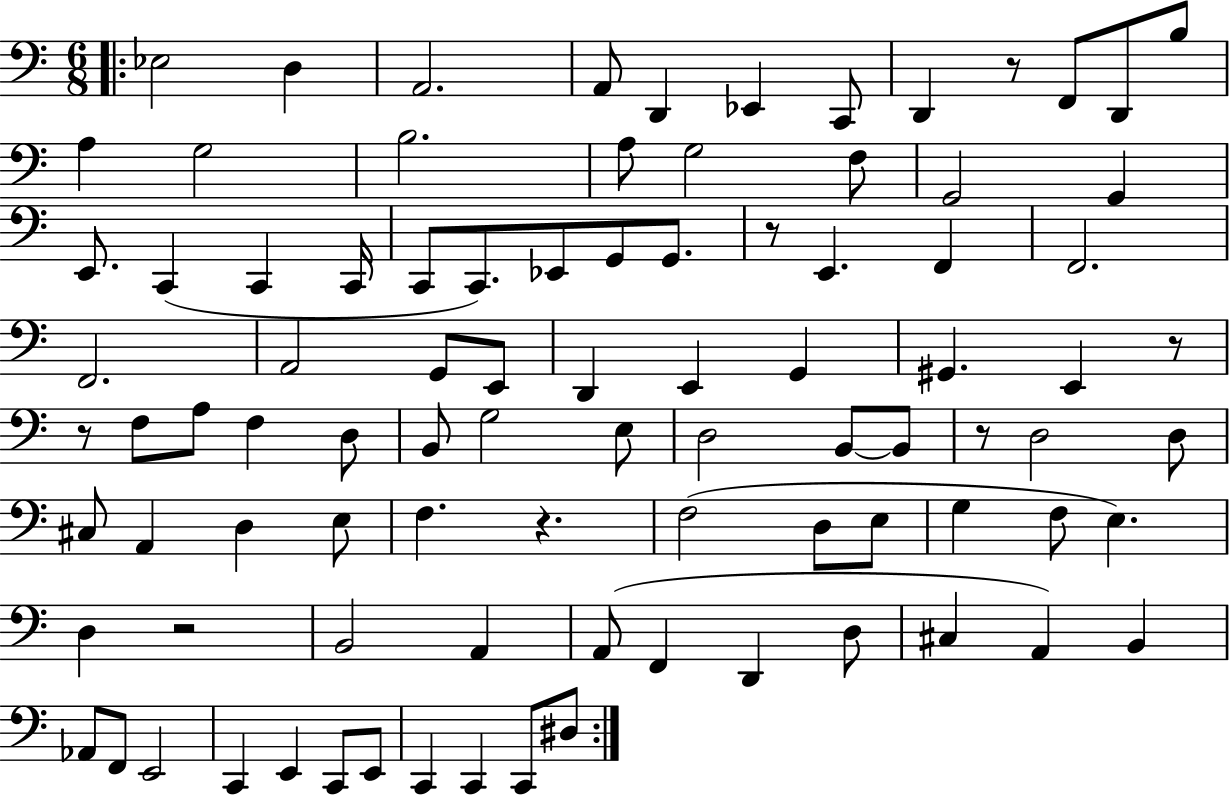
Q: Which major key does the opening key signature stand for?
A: C major